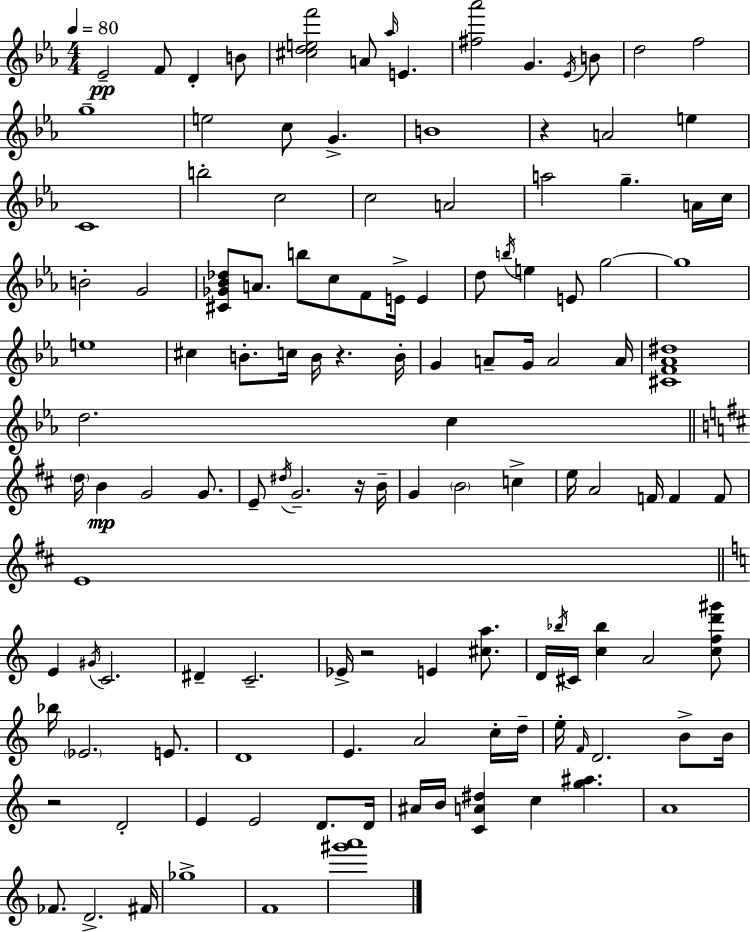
X:1
T:
M:4/4
L:1/8
Q:1/4=80
K:Cm
!pp!!tenuto!E4 F .D2 =B | [^cd=ef']4 =A {_a/2} =E3 | [^fa']4 G3 {/E/2} =B | d4 f4 |
!tenuto!g8 | =e4 c !accent!G3 | =B8 | z2 =A4 =e2 |
C8 | .=b4 c4 | c4 =A4 | =a4 !tenuto!g3 =A/2 c/2 |
.=B4 G4 | [^C_GB_d] =A3/2 =b =c F !accent!=E/2 =E2 | d {/=b/2} =e2 =E g4- | g8 |
=e8 | ^c2 .=B3/2 =c/2 =B/2 z3 .=B/2 | G2 !tenuto!=A G/2 =A4 =A/2 | [^CFA^d]8 |
d6 c2 ||
K:D
d/2 !mp!B2 G4 G3/2 | !tenuto!E {/^d/2} !tenuto!G6 z/2 !tenuto!B/2 | G2 B4 !accent!=c2 | e/2 A4 =F/2 =F2 =F |
E8 ||
K:Am
E2 {/^G/2} C6 | !tenuto!^D2 !tenuto!C6 | !accent!_E/2 z4 =E2 [^ca]3/2 | D/2 {/_b/2} ^C/2 [=c_b]2 A4 [=cfd'^g'] |
_b/2 _E6 =E3/2 | D8 | E3 A4 .c/2 !tenuto!d/2 | .e/2 {F/2} D6 !accent!B B/2 |
z4 .D4 | E2 E4 D3/2 D/2 | ^A/2 B/2 [C=A^d]2 c2 [g^a]3 | A8 |
_F3/2 !accent!D6 ^F/2 | !accent!_g8 | F8 | [^g'a']8 |]